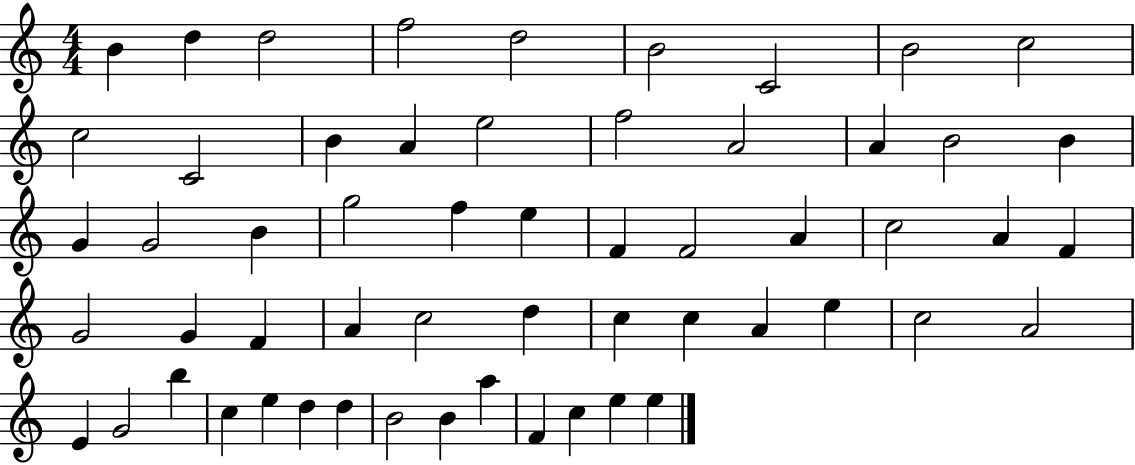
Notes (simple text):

B4/q D5/q D5/h F5/h D5/h B4/h C4/h B4/h C5/h C5/h C4/h B4/q A4/q E5/h F5/h A4/h A4/q B4/h B4/q G4/q G4/h B4/q G5/h F5/q E5/q F4/q F4/h A4/q C5/h A4/q F4/q G4/h G4/q F4/q A4/q C5/h D5/q C5/q C5/q A4/q E5/q C5/h A4/h E4/q G4/h B5/q C5/q E5/q D5/q D5/q B4/h B4/q A5/q F4/q C5/q E5/q E5/q